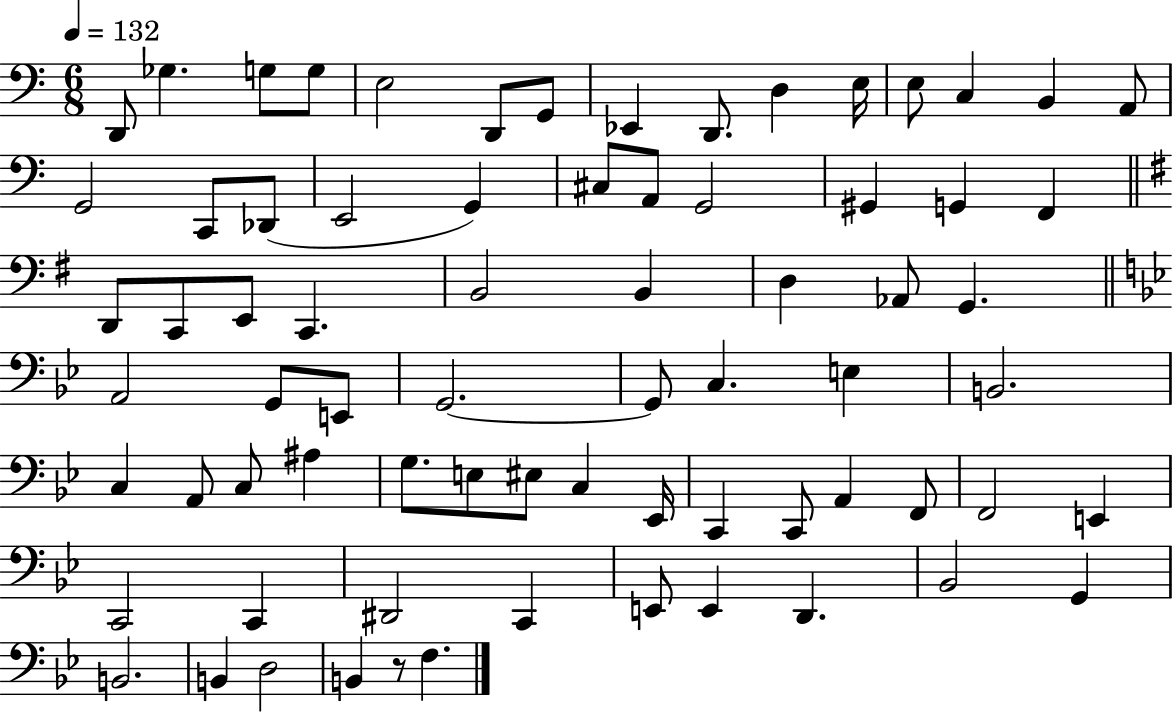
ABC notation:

X:1
T:
M:6/8
L:1/8
Q:1/4=132
K:C clef=bass
D,, _G,3 =G, =G, | E,4 D,, G,, | _E,,2 D,,3/2 D,2 =E,/2 | E, C,2 B,,2 A,, |
G,,4 C,, (_D,, | E,,4 G,,2) | ^C, A,, G,,4 | ^G,,2 =G,,2 F,,2 ||
K:Em clef=bass
D,, C,, E,, C,,3 | B,,4 B,,2 | D,2 _A,, G,,3 ||
K:Gm clef=bass
A,,4 G,, =E,, | G,,6- | G,, C,3 =E,2 | =B,,6 |
C,2 A,, C, ^A,2 | G,3/2 =E, ^E, C,2 _E,,/2 | C,,2 C,, A,,2 F,, | F,,4 =E,,2 |
C,,4 C,,2 | ^D,,4 C,,2 | =E,, =E,,2 D,,3 | B,,4 G,,2 |
=B,,6 | =B,,2 D,4 | =B,,2 z F,3 |]